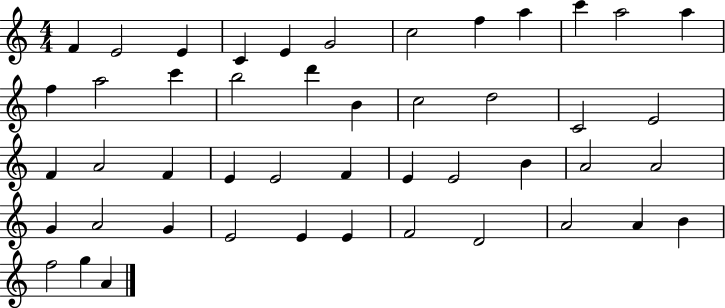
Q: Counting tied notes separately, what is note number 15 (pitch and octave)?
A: C6